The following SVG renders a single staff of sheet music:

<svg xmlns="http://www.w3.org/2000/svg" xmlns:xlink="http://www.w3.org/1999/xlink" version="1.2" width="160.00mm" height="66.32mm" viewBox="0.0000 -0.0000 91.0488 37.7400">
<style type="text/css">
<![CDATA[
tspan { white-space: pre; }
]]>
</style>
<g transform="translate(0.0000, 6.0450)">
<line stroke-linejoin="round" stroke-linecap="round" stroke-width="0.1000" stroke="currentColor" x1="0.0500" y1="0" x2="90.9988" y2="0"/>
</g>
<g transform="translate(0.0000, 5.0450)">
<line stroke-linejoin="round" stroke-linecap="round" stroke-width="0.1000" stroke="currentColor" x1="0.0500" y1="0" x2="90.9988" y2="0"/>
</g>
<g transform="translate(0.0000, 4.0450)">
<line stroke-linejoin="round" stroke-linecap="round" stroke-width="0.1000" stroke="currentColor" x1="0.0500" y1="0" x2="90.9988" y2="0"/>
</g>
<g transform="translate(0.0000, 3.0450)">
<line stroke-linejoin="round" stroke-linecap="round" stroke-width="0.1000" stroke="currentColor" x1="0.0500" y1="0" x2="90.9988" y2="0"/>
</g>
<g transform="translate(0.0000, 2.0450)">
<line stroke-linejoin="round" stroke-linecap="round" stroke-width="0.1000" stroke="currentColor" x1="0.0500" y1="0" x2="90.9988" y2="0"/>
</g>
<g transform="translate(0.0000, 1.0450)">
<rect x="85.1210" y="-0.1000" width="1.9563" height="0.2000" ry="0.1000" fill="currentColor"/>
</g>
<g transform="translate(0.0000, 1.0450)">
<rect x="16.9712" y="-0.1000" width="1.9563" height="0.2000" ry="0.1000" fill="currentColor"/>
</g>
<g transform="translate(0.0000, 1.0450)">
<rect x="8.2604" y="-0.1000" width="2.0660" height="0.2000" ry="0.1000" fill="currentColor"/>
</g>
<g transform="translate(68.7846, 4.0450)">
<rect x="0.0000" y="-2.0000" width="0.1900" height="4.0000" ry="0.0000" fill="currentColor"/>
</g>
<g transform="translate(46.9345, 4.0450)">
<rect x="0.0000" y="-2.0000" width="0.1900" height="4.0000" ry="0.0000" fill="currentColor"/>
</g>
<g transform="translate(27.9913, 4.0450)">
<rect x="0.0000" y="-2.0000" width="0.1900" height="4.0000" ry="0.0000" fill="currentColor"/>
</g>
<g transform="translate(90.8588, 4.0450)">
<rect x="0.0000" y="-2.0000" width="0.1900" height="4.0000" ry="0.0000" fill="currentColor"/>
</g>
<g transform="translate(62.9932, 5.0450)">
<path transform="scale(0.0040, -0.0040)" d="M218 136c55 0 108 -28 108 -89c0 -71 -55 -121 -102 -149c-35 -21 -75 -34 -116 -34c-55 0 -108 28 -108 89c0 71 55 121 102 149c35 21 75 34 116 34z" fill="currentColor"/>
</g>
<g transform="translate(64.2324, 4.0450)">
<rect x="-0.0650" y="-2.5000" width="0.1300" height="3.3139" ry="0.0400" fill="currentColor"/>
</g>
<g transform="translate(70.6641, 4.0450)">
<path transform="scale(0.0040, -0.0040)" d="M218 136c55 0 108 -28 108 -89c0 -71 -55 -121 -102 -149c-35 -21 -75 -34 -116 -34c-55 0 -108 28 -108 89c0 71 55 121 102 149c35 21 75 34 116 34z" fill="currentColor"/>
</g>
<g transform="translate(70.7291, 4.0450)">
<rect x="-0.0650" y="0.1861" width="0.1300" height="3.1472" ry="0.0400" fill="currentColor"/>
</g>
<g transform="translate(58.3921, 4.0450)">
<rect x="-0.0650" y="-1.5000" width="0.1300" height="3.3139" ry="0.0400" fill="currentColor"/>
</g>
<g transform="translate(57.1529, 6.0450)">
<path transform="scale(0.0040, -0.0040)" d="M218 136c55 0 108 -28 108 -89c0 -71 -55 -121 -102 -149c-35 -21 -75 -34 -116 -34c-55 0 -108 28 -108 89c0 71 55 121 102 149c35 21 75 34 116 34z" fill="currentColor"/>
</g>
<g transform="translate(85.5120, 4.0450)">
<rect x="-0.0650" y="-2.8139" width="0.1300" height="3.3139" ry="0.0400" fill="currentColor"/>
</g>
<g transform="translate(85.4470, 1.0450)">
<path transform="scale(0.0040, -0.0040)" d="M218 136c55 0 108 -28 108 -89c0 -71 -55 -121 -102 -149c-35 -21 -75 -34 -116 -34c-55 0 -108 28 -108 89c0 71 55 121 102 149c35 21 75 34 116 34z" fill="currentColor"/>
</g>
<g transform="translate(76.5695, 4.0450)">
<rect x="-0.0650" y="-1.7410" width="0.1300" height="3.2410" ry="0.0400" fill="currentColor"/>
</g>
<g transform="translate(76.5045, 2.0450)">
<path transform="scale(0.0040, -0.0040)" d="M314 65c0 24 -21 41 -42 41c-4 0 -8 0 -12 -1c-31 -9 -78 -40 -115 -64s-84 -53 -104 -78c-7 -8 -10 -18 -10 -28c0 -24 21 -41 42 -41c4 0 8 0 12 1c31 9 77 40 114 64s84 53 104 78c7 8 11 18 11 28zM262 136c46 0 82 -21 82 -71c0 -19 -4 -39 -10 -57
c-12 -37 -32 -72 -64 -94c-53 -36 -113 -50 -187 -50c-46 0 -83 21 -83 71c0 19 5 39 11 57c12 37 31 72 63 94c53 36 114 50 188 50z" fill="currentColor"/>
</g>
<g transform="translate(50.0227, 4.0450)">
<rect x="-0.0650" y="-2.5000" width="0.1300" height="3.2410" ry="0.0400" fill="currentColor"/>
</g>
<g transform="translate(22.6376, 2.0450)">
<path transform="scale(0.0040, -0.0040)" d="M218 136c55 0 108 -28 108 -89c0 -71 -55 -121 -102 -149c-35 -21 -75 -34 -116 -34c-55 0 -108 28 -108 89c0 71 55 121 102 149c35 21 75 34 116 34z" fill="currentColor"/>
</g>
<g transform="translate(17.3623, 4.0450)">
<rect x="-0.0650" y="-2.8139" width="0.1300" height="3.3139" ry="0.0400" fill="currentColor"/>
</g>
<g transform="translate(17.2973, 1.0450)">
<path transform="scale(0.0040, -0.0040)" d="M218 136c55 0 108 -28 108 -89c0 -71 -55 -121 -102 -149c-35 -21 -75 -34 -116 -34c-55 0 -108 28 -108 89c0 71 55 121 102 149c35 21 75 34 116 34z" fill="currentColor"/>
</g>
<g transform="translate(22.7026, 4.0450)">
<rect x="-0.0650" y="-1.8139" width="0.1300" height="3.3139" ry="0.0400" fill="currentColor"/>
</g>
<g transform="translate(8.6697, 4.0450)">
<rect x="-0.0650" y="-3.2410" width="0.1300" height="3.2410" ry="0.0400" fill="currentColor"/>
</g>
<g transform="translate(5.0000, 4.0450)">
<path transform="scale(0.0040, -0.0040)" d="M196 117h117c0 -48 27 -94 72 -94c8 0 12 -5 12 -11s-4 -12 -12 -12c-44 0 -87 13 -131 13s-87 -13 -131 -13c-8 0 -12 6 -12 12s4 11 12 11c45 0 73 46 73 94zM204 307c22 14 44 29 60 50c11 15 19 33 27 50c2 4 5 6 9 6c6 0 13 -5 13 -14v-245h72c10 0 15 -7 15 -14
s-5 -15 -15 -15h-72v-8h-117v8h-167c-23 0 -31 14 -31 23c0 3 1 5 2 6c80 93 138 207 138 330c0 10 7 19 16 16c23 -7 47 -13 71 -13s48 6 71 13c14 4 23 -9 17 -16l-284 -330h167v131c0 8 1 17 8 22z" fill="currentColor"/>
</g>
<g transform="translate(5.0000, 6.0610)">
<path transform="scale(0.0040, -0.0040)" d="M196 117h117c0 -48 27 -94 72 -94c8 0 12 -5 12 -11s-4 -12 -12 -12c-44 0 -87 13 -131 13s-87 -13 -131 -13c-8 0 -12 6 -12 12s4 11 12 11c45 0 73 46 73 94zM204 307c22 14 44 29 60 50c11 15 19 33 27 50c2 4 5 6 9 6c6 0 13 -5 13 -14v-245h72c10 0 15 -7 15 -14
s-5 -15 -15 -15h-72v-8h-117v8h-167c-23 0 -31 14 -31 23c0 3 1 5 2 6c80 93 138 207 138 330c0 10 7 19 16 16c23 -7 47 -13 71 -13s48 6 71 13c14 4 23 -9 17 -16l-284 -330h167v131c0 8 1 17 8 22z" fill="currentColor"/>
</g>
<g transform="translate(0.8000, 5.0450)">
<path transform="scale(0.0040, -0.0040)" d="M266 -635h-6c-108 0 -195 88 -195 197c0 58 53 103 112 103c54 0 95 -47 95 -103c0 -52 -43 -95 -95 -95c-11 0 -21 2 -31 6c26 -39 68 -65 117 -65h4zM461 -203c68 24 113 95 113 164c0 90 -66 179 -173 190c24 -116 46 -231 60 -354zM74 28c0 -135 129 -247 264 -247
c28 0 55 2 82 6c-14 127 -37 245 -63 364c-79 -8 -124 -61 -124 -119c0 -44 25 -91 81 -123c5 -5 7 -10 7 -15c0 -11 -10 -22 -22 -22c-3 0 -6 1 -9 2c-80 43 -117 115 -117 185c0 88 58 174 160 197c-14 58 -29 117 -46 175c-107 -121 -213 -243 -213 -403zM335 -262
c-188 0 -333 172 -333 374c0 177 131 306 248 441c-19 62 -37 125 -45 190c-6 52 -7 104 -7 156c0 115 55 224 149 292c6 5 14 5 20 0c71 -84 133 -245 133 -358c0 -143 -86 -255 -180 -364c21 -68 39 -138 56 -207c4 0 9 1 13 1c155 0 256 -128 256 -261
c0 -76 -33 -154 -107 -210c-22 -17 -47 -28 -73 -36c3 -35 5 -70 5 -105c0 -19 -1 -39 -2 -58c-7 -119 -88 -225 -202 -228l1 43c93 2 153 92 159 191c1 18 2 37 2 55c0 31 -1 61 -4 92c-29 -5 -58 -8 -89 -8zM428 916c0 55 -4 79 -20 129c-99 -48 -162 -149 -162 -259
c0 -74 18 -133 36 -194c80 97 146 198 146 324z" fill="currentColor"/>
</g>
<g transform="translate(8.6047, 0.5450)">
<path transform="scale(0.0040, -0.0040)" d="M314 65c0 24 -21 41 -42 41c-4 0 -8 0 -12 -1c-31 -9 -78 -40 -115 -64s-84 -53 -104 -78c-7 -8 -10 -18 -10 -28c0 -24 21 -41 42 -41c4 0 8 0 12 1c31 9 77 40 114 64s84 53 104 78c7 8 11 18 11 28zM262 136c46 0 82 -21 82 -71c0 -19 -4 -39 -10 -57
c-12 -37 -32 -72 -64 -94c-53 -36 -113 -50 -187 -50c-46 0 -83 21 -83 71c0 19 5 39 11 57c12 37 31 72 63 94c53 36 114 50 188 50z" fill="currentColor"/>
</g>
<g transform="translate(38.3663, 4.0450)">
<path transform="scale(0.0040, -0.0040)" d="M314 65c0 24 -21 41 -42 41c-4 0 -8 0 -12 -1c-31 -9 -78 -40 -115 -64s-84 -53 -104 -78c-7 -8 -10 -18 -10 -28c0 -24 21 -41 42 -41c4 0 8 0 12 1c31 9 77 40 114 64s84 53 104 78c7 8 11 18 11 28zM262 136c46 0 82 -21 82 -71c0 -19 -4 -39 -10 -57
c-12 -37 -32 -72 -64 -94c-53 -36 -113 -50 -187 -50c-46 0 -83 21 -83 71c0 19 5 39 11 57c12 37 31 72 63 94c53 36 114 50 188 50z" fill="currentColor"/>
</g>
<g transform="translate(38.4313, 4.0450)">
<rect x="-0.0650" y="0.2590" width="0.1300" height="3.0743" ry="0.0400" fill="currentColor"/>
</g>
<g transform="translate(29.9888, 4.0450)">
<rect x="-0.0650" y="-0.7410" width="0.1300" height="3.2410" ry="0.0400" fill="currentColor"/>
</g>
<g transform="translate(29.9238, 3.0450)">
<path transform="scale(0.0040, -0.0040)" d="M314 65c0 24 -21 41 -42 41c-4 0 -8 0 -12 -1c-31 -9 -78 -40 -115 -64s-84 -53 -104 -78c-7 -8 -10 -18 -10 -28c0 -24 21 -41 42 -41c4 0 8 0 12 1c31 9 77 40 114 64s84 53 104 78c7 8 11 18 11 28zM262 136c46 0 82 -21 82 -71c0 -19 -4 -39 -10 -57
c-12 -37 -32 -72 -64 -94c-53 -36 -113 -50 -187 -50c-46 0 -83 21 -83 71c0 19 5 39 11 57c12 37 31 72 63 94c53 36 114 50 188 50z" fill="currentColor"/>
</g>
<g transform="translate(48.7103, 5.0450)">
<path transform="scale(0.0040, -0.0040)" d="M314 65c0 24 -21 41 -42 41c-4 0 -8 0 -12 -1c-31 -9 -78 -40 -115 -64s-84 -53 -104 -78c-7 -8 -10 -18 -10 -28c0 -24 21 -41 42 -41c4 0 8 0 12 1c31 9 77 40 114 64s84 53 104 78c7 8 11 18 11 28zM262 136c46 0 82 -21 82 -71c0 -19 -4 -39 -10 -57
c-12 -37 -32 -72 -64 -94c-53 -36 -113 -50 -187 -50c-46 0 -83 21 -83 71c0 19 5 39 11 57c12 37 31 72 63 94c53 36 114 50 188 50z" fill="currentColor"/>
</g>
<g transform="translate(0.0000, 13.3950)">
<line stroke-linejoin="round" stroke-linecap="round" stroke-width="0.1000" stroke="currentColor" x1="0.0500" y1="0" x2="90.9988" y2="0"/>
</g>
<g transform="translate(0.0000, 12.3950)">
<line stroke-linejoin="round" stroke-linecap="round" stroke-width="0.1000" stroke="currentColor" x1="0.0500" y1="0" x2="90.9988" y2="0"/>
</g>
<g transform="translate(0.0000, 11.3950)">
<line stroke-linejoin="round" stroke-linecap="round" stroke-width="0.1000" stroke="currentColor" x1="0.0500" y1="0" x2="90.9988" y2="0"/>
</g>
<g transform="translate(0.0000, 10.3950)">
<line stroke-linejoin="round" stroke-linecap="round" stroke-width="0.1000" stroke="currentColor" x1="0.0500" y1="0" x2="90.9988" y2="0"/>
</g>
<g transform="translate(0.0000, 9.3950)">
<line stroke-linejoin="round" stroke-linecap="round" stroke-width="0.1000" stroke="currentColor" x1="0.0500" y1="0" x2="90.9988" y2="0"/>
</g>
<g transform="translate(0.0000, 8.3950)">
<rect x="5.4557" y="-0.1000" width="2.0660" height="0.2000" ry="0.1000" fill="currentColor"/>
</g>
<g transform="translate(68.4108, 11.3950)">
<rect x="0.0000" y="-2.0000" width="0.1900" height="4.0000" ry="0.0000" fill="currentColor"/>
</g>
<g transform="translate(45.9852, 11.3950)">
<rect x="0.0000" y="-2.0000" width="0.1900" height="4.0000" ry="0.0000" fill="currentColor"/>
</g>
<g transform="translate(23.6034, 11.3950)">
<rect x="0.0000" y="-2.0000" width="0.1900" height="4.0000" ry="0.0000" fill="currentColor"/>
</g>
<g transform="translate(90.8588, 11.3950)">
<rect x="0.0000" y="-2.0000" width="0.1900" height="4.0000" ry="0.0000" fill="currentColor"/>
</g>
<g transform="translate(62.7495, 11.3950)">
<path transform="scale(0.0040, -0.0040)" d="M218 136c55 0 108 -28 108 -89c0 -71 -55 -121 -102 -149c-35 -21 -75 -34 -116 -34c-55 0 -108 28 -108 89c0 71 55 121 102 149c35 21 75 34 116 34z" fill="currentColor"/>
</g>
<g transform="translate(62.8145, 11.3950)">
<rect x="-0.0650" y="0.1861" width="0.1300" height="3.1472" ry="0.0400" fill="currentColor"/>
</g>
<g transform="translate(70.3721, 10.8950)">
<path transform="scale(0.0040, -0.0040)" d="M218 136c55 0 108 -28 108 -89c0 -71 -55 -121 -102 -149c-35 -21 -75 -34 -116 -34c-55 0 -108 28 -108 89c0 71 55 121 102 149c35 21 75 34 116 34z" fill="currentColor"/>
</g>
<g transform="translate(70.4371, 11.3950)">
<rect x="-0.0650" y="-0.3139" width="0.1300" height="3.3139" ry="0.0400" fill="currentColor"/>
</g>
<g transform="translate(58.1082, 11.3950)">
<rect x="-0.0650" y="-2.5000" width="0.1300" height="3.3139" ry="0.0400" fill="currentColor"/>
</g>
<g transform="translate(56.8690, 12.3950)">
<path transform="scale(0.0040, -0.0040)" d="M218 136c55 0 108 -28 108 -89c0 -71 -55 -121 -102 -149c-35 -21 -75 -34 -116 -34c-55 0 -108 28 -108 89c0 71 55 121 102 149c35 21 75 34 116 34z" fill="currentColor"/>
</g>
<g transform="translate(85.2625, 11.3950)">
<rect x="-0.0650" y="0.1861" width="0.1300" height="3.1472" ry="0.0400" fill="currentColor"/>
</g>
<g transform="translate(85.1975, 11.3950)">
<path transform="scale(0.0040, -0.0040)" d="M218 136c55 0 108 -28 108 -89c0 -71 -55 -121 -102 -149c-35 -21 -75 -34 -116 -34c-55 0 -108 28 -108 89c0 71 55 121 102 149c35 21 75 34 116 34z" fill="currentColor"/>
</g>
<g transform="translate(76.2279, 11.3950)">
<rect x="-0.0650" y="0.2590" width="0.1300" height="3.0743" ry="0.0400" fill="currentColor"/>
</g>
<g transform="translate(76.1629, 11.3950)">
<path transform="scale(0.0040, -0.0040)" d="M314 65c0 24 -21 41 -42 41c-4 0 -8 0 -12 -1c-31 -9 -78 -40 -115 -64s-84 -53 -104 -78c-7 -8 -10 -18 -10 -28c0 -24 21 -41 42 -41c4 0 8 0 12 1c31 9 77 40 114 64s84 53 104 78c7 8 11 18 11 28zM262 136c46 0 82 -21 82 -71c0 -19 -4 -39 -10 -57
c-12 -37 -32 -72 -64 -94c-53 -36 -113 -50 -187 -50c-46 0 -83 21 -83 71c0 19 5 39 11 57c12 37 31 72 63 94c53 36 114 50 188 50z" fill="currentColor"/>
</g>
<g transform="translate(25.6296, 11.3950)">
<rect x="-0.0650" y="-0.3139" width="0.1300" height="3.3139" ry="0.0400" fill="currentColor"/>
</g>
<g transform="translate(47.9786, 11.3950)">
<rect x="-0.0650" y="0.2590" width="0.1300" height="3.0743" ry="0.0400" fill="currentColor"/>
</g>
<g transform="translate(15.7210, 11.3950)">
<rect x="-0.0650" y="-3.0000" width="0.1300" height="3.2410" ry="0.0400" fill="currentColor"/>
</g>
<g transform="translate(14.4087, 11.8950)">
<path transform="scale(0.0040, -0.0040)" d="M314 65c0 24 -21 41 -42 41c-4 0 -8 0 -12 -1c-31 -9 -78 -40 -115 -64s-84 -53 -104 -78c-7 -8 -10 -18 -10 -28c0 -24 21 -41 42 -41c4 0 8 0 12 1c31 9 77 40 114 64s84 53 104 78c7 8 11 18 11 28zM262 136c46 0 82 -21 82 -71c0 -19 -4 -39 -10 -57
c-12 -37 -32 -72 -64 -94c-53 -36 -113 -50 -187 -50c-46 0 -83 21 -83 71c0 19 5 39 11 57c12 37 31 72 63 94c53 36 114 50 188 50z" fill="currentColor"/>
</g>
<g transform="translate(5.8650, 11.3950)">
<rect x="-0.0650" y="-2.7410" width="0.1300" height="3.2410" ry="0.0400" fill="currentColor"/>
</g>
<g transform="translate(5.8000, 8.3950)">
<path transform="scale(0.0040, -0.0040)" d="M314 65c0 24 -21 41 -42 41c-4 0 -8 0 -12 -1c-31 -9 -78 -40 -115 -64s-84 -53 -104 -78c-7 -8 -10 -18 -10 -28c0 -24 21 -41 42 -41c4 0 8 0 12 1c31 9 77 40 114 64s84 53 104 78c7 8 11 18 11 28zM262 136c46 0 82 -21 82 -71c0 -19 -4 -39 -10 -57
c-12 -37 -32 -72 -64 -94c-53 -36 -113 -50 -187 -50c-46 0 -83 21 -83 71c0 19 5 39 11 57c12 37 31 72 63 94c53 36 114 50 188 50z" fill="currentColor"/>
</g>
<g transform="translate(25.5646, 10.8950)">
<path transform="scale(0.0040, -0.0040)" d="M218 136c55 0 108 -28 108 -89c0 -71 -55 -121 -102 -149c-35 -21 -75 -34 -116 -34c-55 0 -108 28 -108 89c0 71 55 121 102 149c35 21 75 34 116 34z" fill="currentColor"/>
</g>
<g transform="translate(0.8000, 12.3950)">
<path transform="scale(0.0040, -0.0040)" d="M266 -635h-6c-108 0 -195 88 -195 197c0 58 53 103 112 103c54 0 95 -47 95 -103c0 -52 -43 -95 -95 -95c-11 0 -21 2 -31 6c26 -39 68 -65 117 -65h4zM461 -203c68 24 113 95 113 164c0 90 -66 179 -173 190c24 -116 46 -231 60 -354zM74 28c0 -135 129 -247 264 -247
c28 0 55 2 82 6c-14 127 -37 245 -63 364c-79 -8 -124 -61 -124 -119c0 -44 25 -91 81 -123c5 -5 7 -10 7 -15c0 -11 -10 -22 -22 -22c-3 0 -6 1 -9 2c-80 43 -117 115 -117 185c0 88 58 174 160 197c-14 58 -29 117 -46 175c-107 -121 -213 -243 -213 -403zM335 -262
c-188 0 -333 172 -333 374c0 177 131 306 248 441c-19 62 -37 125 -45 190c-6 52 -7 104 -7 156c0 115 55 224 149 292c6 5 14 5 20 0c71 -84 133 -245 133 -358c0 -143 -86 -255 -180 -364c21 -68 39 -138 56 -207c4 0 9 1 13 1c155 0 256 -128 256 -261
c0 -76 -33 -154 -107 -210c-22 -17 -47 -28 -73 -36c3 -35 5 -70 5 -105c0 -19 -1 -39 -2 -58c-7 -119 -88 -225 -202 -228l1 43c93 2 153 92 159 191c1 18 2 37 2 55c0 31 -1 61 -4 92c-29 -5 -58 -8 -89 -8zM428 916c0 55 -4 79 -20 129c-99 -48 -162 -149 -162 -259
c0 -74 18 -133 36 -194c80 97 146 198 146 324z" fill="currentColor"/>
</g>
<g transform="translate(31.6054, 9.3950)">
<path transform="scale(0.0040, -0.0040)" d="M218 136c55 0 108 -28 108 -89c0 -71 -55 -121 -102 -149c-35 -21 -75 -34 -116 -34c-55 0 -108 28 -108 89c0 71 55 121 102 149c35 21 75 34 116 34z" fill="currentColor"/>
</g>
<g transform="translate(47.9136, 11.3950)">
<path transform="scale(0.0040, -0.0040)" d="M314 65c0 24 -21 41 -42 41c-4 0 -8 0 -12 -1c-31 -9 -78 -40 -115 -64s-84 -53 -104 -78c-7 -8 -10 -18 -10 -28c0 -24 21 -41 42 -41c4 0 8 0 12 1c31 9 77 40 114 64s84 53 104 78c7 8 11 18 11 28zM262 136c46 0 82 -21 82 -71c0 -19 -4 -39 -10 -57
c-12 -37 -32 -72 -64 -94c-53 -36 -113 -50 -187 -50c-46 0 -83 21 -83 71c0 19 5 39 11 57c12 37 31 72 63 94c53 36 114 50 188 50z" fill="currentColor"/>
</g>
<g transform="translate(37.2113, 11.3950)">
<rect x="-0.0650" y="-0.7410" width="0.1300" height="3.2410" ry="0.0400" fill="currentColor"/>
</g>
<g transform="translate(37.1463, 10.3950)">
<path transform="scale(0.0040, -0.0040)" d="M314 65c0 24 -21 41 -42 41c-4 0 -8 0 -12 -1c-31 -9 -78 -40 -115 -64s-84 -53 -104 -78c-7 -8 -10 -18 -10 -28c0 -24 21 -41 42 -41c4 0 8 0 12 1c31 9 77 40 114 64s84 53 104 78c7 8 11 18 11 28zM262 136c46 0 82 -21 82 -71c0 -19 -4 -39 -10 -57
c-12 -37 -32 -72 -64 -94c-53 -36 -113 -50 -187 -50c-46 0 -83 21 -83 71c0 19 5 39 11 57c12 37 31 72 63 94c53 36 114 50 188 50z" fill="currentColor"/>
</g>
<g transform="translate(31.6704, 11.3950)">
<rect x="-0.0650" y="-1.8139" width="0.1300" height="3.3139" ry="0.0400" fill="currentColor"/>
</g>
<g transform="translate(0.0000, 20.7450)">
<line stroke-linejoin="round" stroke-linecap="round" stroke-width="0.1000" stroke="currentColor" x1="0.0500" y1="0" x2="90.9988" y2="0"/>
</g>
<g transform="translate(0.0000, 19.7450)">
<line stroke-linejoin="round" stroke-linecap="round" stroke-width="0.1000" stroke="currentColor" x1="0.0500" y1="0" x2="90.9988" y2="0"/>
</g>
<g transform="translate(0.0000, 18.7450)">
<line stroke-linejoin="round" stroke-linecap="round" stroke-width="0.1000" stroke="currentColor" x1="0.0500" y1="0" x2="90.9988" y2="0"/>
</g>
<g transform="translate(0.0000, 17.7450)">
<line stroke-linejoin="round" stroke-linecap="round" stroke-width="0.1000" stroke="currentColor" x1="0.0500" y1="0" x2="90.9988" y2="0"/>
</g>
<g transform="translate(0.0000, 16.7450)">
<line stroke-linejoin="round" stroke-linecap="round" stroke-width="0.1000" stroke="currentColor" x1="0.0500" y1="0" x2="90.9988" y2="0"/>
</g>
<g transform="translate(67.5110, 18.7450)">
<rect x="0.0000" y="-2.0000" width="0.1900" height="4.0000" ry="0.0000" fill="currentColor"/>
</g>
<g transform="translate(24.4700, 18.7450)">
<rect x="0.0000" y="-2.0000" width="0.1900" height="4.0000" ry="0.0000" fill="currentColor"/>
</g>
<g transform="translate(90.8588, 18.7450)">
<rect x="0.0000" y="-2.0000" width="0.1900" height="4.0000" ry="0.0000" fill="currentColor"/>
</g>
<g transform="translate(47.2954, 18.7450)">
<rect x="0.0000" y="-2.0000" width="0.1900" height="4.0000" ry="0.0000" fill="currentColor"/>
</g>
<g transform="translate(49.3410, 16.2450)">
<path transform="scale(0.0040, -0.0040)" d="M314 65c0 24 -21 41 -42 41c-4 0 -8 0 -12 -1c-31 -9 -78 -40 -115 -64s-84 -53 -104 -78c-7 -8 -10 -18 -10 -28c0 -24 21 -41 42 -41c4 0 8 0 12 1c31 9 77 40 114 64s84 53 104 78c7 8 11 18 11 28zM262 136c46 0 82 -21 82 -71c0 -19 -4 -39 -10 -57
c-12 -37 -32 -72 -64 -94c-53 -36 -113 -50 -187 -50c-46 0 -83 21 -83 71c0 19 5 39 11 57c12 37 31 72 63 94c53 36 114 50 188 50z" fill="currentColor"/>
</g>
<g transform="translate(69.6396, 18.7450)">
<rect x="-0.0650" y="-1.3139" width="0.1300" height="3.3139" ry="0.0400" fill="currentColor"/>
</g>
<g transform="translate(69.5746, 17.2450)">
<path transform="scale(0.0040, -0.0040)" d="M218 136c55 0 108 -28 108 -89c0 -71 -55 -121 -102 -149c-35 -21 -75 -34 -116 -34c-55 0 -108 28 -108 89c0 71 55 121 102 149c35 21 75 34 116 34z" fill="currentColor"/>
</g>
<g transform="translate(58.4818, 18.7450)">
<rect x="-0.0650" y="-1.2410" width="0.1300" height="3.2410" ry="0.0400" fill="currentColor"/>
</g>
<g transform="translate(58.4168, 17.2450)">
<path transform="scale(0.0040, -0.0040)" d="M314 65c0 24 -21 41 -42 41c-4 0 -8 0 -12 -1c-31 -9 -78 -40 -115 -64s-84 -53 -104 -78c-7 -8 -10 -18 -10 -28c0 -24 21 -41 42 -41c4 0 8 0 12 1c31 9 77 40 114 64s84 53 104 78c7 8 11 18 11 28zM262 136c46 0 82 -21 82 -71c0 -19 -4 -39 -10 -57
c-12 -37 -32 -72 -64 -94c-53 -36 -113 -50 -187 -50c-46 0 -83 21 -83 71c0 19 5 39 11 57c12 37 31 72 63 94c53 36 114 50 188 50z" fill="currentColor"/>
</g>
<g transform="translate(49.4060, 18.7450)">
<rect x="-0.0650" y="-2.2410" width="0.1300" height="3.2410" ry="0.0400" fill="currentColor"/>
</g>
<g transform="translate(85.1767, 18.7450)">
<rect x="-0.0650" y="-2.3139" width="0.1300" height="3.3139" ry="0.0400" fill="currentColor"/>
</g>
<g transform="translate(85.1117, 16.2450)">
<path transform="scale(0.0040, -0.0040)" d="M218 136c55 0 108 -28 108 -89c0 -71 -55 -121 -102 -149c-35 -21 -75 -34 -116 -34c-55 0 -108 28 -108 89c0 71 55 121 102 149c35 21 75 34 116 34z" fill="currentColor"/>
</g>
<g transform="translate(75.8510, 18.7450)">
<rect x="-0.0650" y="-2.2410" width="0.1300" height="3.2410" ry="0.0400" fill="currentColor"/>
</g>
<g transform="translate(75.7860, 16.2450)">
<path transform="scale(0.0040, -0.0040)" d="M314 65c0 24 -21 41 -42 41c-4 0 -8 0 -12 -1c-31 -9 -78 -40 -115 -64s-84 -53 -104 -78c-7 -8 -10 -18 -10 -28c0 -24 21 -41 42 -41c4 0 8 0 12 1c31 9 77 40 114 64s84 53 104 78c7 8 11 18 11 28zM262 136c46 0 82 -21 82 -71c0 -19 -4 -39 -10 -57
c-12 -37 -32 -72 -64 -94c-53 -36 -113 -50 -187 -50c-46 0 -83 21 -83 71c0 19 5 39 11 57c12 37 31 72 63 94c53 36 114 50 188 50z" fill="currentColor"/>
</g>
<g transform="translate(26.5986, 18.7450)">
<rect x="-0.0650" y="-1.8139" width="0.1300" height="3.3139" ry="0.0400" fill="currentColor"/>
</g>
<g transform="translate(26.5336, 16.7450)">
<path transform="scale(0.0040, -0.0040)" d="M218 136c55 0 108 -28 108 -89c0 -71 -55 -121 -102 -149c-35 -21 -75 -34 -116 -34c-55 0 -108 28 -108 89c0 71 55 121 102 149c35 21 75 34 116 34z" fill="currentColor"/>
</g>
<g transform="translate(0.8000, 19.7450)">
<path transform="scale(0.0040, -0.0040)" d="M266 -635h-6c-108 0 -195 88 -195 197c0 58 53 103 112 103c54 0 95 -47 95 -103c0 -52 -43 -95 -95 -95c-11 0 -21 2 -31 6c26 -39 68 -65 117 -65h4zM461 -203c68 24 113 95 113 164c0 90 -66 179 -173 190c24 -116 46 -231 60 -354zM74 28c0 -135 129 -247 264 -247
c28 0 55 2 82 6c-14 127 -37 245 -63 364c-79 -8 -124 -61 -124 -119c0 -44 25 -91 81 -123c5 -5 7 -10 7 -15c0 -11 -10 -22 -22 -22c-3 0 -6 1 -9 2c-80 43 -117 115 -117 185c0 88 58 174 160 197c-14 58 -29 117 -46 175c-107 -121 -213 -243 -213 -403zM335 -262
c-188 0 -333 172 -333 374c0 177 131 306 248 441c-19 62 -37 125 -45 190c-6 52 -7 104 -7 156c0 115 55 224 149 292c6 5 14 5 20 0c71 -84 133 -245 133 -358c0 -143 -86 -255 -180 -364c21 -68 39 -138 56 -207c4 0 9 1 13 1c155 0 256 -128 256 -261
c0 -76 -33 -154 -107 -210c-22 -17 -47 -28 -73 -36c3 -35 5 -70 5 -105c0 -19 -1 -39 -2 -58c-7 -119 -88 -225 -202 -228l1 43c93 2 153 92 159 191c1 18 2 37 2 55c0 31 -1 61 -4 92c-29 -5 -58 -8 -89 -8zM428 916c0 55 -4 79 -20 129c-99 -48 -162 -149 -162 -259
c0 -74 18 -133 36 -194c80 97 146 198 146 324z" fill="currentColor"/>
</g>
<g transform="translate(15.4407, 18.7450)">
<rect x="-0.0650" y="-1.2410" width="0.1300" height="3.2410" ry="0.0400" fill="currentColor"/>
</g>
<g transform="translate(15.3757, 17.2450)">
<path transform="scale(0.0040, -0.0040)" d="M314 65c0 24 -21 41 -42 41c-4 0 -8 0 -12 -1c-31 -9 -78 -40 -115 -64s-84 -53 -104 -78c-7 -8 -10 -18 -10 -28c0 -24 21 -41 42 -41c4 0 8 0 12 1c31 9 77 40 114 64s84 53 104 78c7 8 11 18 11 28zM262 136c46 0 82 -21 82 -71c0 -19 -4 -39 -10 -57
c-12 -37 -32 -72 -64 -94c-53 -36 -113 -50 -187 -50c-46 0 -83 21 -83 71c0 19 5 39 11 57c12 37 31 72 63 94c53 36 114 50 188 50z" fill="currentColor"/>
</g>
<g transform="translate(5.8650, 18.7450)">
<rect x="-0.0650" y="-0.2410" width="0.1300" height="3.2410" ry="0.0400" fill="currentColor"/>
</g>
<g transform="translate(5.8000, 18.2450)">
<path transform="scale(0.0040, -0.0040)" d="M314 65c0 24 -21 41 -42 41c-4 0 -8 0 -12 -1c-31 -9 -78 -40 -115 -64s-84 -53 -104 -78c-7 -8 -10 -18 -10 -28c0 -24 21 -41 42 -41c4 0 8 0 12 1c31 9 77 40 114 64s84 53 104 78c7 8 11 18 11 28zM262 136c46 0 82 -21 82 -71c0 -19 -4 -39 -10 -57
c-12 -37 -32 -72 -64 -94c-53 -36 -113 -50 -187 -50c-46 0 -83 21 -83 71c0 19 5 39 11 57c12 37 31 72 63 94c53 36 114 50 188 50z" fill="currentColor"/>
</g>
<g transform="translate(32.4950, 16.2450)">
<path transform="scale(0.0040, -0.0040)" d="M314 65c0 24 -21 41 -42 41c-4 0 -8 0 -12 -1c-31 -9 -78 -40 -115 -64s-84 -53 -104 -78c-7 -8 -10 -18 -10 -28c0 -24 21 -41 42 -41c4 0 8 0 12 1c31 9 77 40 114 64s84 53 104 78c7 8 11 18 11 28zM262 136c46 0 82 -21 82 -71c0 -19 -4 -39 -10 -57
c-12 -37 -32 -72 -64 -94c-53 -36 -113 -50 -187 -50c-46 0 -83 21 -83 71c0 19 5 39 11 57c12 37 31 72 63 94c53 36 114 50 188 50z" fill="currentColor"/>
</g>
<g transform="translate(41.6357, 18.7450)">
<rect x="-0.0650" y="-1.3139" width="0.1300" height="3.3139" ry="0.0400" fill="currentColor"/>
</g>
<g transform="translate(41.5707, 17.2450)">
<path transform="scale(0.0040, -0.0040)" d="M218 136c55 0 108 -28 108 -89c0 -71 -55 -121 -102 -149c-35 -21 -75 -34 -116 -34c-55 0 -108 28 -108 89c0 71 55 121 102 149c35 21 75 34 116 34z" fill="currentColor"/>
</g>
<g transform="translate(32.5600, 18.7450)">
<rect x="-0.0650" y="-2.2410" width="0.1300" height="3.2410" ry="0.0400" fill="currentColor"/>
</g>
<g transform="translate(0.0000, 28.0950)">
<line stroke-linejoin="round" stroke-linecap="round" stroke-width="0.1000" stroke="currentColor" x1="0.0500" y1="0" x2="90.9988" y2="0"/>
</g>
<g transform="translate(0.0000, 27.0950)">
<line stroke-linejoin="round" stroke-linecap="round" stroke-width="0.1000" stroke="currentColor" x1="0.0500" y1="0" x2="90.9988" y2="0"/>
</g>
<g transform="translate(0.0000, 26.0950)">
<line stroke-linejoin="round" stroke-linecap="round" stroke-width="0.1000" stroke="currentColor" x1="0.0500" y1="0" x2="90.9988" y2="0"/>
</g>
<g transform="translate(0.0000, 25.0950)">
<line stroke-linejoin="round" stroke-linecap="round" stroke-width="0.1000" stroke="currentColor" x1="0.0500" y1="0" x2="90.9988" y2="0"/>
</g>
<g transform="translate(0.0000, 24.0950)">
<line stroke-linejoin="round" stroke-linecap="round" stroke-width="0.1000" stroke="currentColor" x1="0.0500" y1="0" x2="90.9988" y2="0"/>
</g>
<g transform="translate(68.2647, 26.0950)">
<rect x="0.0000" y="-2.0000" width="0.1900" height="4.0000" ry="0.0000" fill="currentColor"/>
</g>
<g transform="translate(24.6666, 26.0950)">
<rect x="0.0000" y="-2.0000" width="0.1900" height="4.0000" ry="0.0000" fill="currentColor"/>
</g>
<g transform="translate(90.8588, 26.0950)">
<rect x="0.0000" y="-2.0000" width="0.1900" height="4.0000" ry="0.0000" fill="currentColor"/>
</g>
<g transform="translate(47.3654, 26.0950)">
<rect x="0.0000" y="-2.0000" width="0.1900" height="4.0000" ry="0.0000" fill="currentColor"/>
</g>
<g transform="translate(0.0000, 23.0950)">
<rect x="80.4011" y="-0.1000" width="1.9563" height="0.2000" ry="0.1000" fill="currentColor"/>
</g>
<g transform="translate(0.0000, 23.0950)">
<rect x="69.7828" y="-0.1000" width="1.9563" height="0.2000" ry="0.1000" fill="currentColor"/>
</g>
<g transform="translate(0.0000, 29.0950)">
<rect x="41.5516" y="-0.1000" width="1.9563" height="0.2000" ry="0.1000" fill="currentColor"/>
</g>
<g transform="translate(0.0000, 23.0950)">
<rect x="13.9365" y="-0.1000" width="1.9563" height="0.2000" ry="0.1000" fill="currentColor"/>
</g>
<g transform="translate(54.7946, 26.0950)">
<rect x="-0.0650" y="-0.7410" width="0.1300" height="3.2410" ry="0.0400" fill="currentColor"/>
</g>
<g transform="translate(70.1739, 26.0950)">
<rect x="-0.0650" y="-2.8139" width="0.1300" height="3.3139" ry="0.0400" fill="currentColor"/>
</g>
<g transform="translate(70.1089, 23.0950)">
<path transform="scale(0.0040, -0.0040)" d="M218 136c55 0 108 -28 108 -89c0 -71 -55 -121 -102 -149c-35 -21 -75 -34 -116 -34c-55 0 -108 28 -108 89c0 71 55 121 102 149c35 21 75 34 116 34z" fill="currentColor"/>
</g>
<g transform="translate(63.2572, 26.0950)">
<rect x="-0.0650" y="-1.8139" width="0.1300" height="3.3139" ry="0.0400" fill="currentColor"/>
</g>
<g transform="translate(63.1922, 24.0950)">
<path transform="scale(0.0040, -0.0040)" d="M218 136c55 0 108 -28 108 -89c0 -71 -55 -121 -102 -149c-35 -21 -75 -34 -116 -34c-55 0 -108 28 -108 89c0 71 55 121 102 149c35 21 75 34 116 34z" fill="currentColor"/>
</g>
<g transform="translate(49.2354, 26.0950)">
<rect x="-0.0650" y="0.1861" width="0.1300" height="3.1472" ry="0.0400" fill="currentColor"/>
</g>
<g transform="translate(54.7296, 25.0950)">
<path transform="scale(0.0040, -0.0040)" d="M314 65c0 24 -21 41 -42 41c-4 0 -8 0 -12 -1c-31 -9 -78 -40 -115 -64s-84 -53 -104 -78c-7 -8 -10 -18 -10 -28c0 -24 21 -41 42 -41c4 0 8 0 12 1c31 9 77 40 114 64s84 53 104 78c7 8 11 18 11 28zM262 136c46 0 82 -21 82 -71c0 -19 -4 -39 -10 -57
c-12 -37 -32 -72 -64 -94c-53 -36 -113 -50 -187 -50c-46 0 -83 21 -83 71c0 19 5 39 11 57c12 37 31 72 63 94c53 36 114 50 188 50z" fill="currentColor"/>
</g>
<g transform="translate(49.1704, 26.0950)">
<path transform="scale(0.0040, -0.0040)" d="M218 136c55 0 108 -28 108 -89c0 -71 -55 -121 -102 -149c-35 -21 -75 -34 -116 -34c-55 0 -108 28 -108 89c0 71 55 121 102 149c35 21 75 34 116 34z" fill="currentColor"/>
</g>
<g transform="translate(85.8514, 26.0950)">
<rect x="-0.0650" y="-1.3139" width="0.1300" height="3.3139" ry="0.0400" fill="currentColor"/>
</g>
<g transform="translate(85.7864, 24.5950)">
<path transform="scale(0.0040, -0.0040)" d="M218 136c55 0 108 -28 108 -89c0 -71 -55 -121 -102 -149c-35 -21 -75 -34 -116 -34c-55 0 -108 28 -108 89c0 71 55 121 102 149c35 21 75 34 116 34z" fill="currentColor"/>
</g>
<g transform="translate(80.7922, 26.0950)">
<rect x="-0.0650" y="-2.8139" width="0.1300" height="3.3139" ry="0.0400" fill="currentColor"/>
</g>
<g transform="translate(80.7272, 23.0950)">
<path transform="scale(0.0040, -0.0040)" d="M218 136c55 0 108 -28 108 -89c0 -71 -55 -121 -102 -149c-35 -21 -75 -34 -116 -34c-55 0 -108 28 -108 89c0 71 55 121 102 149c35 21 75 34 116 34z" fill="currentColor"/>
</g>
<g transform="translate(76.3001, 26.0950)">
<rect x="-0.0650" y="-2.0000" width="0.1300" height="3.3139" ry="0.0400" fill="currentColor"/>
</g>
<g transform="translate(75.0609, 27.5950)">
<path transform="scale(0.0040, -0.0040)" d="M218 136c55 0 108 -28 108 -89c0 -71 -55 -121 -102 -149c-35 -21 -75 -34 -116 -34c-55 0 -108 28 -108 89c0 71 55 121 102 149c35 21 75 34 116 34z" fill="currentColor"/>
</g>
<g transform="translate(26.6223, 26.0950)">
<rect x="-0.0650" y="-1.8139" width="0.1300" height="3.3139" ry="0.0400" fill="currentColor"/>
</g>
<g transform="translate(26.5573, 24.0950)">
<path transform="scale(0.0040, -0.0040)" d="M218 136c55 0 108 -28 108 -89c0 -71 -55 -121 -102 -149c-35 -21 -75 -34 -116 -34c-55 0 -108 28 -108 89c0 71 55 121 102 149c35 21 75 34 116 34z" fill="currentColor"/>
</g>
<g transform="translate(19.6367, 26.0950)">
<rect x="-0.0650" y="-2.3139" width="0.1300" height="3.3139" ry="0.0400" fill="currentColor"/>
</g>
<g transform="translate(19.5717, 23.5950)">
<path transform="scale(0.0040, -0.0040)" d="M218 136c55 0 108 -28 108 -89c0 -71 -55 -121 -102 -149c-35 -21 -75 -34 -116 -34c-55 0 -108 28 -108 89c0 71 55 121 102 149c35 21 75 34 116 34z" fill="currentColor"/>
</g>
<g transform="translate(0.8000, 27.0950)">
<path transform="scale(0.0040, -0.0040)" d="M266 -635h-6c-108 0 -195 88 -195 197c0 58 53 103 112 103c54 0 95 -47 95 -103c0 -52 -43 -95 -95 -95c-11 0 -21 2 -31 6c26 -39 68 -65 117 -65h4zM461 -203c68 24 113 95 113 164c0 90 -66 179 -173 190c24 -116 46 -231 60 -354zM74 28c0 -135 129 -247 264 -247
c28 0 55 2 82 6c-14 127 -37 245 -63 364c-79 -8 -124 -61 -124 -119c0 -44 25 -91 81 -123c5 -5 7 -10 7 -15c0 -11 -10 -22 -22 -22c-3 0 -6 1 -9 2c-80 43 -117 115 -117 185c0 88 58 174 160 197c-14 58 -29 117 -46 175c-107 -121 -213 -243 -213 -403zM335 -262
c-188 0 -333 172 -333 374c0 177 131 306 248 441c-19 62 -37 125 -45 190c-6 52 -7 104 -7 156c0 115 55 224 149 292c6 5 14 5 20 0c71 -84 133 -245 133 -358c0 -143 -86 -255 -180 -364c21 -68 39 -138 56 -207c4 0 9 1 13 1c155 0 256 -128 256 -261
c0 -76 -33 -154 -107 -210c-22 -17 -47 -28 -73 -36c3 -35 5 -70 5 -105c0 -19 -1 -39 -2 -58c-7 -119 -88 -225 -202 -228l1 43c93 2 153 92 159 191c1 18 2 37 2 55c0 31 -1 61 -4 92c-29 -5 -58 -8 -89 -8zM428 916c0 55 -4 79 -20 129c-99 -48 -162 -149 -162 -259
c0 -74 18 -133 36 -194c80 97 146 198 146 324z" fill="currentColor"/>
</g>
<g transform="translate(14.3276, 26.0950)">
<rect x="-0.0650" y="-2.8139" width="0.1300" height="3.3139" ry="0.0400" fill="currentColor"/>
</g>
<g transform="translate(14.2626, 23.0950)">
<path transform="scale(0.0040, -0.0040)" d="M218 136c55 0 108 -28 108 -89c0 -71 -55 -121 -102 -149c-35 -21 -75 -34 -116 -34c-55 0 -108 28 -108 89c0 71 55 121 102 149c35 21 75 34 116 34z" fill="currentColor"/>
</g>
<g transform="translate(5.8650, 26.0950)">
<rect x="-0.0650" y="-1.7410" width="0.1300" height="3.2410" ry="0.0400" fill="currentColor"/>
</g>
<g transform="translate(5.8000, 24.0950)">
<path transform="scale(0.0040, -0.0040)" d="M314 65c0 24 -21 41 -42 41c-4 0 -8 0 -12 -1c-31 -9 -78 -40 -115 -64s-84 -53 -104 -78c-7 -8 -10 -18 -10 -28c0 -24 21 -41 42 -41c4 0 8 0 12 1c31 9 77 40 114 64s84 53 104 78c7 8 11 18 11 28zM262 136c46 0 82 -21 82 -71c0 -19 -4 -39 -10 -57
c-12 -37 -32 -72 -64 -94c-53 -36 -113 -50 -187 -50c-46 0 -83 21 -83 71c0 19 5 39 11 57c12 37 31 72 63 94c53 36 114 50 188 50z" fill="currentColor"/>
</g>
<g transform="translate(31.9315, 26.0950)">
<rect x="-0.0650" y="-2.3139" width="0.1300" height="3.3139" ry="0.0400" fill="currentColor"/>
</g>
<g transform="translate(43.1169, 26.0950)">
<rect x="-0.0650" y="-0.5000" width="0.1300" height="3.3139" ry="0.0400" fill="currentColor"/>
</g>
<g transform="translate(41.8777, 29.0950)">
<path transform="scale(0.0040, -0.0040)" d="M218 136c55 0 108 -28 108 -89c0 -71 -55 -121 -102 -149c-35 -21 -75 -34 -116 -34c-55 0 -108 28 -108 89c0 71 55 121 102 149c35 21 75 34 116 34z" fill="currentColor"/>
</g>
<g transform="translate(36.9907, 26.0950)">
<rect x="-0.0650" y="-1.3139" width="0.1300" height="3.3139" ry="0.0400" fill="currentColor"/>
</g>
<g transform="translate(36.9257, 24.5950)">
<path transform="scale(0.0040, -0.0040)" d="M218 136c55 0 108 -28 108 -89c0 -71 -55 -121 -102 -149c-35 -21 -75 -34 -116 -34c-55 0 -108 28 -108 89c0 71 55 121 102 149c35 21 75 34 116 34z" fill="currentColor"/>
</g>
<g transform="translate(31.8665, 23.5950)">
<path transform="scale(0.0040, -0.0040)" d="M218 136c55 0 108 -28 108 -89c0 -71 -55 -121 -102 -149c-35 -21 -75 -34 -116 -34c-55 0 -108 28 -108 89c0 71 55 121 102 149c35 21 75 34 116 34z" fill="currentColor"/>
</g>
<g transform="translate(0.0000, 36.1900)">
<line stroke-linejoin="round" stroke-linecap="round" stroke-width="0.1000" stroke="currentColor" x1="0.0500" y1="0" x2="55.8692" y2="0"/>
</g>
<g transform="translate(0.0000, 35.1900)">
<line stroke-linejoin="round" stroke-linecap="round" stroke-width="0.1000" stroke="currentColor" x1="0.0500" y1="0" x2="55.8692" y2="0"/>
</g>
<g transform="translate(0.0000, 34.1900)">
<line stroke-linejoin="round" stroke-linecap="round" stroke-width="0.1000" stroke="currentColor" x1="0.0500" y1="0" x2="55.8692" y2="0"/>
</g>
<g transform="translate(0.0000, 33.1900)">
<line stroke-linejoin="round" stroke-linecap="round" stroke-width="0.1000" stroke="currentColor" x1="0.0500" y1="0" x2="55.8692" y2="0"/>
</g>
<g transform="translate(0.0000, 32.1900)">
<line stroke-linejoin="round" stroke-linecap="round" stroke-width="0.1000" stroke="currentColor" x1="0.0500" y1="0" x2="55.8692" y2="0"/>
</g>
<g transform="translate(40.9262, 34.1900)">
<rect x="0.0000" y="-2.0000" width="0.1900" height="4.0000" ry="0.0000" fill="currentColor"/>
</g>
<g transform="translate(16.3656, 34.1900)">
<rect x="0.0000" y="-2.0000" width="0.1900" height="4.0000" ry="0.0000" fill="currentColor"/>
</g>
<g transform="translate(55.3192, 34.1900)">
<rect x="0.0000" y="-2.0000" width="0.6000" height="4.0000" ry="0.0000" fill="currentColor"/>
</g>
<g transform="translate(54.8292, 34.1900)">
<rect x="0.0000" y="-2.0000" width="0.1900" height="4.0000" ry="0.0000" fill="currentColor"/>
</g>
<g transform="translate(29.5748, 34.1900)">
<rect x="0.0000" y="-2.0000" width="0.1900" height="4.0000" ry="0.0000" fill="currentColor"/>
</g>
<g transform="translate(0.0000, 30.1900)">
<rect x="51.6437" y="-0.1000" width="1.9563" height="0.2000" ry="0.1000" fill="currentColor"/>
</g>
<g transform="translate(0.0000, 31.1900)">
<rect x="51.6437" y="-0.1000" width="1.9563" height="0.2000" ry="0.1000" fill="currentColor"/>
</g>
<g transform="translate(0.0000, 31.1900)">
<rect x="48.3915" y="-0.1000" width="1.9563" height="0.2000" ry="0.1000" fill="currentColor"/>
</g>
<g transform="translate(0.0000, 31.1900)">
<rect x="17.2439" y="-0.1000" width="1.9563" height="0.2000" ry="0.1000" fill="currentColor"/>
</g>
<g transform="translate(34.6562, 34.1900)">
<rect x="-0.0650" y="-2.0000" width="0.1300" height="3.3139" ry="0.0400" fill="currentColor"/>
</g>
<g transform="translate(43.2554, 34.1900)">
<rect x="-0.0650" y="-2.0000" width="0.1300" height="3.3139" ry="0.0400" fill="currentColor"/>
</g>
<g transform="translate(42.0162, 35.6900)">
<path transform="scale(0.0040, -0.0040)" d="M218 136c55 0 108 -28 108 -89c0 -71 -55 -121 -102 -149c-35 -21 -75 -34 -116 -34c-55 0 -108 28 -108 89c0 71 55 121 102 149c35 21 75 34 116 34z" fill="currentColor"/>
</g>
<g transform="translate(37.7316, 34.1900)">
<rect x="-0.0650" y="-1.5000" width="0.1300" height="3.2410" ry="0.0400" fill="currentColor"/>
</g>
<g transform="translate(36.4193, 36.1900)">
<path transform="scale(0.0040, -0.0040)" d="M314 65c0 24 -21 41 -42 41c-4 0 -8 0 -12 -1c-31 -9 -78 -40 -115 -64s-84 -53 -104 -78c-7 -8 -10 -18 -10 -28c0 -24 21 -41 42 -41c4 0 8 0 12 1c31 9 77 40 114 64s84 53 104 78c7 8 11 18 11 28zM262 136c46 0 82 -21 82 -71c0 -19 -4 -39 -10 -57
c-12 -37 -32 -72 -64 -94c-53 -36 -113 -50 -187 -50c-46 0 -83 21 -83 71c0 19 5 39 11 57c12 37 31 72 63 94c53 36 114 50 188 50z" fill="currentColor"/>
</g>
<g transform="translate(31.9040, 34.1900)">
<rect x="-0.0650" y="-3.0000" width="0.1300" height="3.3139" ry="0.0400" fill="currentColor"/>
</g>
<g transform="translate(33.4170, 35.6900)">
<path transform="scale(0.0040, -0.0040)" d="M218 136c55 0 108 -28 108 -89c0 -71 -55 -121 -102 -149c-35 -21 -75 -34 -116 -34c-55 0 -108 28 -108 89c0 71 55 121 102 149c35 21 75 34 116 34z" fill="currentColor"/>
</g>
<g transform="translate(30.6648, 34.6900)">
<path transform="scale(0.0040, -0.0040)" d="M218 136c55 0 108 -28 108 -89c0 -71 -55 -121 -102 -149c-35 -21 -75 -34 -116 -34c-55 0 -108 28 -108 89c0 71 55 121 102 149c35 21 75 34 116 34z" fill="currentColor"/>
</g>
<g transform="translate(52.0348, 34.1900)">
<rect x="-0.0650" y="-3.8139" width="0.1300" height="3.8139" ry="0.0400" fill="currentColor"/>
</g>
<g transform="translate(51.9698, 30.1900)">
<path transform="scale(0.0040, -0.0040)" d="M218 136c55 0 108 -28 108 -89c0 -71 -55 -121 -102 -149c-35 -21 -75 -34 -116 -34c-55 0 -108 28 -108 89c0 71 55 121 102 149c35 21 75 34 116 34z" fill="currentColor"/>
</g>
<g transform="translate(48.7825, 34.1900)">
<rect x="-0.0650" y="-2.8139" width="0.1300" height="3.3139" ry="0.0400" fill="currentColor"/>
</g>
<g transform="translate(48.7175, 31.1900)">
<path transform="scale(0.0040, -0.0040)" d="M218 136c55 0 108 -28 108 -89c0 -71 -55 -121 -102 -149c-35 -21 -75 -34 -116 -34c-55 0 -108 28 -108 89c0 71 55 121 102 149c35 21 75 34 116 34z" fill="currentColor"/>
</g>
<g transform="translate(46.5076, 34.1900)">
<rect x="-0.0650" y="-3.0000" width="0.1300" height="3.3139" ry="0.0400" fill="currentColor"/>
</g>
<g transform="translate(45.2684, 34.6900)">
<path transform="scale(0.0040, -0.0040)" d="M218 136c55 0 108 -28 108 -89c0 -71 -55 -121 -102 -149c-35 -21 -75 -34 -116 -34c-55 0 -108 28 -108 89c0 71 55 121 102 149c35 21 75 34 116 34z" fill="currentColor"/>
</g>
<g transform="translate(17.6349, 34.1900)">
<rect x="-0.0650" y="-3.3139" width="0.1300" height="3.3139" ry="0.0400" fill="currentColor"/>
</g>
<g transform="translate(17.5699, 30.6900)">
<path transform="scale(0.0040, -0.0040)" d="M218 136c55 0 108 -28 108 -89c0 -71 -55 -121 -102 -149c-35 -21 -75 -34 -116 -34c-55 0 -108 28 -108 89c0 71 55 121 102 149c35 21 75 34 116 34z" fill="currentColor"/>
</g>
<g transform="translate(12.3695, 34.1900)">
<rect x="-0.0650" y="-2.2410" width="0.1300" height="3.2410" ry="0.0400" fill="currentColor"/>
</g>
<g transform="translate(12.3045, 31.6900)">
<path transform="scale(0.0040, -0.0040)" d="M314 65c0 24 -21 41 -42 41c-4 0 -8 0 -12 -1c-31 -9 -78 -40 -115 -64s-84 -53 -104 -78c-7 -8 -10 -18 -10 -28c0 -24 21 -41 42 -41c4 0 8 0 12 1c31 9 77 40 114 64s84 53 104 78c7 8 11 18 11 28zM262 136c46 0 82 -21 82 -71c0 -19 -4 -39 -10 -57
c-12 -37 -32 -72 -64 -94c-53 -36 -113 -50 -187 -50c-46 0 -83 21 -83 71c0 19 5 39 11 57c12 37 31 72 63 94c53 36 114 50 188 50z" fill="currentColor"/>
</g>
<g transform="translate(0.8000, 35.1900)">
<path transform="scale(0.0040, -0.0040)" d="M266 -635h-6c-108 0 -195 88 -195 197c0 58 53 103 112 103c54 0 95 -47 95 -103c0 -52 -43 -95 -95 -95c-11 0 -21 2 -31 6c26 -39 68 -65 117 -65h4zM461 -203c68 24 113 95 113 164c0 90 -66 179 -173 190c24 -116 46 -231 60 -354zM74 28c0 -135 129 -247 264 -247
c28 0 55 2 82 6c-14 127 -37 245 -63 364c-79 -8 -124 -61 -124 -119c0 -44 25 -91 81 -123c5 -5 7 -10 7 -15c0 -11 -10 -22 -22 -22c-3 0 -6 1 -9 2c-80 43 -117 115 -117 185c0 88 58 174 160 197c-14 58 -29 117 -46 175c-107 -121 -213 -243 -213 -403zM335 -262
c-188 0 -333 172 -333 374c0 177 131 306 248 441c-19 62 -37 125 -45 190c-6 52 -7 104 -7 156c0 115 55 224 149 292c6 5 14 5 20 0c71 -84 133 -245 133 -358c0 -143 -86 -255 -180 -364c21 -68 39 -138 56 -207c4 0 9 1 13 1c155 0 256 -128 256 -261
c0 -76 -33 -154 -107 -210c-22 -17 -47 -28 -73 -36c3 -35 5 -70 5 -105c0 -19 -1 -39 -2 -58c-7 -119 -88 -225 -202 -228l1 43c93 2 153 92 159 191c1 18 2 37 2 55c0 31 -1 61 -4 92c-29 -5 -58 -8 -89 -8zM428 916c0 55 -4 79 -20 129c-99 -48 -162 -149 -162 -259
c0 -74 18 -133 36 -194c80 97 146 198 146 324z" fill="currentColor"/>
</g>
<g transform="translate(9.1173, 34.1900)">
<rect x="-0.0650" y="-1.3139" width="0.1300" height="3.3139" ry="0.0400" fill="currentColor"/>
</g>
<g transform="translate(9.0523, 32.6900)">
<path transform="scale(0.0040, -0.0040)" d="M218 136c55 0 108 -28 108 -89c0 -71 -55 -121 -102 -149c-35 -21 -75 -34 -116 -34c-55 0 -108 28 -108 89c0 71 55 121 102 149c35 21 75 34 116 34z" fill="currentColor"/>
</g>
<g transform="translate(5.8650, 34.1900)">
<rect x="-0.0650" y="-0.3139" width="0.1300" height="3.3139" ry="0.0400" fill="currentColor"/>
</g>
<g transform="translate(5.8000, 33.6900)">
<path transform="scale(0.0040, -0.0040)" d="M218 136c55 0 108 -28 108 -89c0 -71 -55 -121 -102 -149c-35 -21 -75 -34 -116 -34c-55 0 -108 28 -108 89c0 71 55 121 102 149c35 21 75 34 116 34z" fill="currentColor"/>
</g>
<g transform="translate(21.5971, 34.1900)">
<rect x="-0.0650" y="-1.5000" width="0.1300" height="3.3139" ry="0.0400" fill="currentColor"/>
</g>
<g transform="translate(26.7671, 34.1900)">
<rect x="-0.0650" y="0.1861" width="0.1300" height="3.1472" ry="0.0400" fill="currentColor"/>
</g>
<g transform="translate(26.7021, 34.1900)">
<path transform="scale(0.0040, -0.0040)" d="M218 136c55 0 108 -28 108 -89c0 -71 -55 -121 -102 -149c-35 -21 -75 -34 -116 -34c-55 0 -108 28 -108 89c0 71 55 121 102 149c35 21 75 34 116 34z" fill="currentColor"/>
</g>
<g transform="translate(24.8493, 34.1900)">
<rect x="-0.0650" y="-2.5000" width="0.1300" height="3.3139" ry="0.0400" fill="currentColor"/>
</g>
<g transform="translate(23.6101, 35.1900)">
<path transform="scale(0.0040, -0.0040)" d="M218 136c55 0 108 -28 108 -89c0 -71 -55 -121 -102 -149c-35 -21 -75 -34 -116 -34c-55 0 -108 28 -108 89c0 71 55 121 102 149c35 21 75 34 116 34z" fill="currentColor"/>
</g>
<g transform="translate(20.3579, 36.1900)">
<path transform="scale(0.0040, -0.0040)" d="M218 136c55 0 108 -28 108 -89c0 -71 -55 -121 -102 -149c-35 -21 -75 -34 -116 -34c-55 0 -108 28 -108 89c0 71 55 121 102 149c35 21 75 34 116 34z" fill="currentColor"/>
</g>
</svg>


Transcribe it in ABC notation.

X:1
T:
M:4/4
L:1/8
K:C
b4 a2 f2 | d4 B4 | G4 E2 G2 | B2 f4 a2 |
a4 A4 | c2 f2 d4 | B4 G2 B2 | c2 B4 B2 |
c4 e4 | f2 g4 e2 | g4 e4 | e2 g4 g2 |
f4 a2 g2 | f2 g2 e2 C2 | B2 d4 f2 | a2 F2 a2 e2 |
c2 e2 g4 | b2 E2 G2 B2 | A2 F2 E4 | F2 A2 a2 c'2 |]